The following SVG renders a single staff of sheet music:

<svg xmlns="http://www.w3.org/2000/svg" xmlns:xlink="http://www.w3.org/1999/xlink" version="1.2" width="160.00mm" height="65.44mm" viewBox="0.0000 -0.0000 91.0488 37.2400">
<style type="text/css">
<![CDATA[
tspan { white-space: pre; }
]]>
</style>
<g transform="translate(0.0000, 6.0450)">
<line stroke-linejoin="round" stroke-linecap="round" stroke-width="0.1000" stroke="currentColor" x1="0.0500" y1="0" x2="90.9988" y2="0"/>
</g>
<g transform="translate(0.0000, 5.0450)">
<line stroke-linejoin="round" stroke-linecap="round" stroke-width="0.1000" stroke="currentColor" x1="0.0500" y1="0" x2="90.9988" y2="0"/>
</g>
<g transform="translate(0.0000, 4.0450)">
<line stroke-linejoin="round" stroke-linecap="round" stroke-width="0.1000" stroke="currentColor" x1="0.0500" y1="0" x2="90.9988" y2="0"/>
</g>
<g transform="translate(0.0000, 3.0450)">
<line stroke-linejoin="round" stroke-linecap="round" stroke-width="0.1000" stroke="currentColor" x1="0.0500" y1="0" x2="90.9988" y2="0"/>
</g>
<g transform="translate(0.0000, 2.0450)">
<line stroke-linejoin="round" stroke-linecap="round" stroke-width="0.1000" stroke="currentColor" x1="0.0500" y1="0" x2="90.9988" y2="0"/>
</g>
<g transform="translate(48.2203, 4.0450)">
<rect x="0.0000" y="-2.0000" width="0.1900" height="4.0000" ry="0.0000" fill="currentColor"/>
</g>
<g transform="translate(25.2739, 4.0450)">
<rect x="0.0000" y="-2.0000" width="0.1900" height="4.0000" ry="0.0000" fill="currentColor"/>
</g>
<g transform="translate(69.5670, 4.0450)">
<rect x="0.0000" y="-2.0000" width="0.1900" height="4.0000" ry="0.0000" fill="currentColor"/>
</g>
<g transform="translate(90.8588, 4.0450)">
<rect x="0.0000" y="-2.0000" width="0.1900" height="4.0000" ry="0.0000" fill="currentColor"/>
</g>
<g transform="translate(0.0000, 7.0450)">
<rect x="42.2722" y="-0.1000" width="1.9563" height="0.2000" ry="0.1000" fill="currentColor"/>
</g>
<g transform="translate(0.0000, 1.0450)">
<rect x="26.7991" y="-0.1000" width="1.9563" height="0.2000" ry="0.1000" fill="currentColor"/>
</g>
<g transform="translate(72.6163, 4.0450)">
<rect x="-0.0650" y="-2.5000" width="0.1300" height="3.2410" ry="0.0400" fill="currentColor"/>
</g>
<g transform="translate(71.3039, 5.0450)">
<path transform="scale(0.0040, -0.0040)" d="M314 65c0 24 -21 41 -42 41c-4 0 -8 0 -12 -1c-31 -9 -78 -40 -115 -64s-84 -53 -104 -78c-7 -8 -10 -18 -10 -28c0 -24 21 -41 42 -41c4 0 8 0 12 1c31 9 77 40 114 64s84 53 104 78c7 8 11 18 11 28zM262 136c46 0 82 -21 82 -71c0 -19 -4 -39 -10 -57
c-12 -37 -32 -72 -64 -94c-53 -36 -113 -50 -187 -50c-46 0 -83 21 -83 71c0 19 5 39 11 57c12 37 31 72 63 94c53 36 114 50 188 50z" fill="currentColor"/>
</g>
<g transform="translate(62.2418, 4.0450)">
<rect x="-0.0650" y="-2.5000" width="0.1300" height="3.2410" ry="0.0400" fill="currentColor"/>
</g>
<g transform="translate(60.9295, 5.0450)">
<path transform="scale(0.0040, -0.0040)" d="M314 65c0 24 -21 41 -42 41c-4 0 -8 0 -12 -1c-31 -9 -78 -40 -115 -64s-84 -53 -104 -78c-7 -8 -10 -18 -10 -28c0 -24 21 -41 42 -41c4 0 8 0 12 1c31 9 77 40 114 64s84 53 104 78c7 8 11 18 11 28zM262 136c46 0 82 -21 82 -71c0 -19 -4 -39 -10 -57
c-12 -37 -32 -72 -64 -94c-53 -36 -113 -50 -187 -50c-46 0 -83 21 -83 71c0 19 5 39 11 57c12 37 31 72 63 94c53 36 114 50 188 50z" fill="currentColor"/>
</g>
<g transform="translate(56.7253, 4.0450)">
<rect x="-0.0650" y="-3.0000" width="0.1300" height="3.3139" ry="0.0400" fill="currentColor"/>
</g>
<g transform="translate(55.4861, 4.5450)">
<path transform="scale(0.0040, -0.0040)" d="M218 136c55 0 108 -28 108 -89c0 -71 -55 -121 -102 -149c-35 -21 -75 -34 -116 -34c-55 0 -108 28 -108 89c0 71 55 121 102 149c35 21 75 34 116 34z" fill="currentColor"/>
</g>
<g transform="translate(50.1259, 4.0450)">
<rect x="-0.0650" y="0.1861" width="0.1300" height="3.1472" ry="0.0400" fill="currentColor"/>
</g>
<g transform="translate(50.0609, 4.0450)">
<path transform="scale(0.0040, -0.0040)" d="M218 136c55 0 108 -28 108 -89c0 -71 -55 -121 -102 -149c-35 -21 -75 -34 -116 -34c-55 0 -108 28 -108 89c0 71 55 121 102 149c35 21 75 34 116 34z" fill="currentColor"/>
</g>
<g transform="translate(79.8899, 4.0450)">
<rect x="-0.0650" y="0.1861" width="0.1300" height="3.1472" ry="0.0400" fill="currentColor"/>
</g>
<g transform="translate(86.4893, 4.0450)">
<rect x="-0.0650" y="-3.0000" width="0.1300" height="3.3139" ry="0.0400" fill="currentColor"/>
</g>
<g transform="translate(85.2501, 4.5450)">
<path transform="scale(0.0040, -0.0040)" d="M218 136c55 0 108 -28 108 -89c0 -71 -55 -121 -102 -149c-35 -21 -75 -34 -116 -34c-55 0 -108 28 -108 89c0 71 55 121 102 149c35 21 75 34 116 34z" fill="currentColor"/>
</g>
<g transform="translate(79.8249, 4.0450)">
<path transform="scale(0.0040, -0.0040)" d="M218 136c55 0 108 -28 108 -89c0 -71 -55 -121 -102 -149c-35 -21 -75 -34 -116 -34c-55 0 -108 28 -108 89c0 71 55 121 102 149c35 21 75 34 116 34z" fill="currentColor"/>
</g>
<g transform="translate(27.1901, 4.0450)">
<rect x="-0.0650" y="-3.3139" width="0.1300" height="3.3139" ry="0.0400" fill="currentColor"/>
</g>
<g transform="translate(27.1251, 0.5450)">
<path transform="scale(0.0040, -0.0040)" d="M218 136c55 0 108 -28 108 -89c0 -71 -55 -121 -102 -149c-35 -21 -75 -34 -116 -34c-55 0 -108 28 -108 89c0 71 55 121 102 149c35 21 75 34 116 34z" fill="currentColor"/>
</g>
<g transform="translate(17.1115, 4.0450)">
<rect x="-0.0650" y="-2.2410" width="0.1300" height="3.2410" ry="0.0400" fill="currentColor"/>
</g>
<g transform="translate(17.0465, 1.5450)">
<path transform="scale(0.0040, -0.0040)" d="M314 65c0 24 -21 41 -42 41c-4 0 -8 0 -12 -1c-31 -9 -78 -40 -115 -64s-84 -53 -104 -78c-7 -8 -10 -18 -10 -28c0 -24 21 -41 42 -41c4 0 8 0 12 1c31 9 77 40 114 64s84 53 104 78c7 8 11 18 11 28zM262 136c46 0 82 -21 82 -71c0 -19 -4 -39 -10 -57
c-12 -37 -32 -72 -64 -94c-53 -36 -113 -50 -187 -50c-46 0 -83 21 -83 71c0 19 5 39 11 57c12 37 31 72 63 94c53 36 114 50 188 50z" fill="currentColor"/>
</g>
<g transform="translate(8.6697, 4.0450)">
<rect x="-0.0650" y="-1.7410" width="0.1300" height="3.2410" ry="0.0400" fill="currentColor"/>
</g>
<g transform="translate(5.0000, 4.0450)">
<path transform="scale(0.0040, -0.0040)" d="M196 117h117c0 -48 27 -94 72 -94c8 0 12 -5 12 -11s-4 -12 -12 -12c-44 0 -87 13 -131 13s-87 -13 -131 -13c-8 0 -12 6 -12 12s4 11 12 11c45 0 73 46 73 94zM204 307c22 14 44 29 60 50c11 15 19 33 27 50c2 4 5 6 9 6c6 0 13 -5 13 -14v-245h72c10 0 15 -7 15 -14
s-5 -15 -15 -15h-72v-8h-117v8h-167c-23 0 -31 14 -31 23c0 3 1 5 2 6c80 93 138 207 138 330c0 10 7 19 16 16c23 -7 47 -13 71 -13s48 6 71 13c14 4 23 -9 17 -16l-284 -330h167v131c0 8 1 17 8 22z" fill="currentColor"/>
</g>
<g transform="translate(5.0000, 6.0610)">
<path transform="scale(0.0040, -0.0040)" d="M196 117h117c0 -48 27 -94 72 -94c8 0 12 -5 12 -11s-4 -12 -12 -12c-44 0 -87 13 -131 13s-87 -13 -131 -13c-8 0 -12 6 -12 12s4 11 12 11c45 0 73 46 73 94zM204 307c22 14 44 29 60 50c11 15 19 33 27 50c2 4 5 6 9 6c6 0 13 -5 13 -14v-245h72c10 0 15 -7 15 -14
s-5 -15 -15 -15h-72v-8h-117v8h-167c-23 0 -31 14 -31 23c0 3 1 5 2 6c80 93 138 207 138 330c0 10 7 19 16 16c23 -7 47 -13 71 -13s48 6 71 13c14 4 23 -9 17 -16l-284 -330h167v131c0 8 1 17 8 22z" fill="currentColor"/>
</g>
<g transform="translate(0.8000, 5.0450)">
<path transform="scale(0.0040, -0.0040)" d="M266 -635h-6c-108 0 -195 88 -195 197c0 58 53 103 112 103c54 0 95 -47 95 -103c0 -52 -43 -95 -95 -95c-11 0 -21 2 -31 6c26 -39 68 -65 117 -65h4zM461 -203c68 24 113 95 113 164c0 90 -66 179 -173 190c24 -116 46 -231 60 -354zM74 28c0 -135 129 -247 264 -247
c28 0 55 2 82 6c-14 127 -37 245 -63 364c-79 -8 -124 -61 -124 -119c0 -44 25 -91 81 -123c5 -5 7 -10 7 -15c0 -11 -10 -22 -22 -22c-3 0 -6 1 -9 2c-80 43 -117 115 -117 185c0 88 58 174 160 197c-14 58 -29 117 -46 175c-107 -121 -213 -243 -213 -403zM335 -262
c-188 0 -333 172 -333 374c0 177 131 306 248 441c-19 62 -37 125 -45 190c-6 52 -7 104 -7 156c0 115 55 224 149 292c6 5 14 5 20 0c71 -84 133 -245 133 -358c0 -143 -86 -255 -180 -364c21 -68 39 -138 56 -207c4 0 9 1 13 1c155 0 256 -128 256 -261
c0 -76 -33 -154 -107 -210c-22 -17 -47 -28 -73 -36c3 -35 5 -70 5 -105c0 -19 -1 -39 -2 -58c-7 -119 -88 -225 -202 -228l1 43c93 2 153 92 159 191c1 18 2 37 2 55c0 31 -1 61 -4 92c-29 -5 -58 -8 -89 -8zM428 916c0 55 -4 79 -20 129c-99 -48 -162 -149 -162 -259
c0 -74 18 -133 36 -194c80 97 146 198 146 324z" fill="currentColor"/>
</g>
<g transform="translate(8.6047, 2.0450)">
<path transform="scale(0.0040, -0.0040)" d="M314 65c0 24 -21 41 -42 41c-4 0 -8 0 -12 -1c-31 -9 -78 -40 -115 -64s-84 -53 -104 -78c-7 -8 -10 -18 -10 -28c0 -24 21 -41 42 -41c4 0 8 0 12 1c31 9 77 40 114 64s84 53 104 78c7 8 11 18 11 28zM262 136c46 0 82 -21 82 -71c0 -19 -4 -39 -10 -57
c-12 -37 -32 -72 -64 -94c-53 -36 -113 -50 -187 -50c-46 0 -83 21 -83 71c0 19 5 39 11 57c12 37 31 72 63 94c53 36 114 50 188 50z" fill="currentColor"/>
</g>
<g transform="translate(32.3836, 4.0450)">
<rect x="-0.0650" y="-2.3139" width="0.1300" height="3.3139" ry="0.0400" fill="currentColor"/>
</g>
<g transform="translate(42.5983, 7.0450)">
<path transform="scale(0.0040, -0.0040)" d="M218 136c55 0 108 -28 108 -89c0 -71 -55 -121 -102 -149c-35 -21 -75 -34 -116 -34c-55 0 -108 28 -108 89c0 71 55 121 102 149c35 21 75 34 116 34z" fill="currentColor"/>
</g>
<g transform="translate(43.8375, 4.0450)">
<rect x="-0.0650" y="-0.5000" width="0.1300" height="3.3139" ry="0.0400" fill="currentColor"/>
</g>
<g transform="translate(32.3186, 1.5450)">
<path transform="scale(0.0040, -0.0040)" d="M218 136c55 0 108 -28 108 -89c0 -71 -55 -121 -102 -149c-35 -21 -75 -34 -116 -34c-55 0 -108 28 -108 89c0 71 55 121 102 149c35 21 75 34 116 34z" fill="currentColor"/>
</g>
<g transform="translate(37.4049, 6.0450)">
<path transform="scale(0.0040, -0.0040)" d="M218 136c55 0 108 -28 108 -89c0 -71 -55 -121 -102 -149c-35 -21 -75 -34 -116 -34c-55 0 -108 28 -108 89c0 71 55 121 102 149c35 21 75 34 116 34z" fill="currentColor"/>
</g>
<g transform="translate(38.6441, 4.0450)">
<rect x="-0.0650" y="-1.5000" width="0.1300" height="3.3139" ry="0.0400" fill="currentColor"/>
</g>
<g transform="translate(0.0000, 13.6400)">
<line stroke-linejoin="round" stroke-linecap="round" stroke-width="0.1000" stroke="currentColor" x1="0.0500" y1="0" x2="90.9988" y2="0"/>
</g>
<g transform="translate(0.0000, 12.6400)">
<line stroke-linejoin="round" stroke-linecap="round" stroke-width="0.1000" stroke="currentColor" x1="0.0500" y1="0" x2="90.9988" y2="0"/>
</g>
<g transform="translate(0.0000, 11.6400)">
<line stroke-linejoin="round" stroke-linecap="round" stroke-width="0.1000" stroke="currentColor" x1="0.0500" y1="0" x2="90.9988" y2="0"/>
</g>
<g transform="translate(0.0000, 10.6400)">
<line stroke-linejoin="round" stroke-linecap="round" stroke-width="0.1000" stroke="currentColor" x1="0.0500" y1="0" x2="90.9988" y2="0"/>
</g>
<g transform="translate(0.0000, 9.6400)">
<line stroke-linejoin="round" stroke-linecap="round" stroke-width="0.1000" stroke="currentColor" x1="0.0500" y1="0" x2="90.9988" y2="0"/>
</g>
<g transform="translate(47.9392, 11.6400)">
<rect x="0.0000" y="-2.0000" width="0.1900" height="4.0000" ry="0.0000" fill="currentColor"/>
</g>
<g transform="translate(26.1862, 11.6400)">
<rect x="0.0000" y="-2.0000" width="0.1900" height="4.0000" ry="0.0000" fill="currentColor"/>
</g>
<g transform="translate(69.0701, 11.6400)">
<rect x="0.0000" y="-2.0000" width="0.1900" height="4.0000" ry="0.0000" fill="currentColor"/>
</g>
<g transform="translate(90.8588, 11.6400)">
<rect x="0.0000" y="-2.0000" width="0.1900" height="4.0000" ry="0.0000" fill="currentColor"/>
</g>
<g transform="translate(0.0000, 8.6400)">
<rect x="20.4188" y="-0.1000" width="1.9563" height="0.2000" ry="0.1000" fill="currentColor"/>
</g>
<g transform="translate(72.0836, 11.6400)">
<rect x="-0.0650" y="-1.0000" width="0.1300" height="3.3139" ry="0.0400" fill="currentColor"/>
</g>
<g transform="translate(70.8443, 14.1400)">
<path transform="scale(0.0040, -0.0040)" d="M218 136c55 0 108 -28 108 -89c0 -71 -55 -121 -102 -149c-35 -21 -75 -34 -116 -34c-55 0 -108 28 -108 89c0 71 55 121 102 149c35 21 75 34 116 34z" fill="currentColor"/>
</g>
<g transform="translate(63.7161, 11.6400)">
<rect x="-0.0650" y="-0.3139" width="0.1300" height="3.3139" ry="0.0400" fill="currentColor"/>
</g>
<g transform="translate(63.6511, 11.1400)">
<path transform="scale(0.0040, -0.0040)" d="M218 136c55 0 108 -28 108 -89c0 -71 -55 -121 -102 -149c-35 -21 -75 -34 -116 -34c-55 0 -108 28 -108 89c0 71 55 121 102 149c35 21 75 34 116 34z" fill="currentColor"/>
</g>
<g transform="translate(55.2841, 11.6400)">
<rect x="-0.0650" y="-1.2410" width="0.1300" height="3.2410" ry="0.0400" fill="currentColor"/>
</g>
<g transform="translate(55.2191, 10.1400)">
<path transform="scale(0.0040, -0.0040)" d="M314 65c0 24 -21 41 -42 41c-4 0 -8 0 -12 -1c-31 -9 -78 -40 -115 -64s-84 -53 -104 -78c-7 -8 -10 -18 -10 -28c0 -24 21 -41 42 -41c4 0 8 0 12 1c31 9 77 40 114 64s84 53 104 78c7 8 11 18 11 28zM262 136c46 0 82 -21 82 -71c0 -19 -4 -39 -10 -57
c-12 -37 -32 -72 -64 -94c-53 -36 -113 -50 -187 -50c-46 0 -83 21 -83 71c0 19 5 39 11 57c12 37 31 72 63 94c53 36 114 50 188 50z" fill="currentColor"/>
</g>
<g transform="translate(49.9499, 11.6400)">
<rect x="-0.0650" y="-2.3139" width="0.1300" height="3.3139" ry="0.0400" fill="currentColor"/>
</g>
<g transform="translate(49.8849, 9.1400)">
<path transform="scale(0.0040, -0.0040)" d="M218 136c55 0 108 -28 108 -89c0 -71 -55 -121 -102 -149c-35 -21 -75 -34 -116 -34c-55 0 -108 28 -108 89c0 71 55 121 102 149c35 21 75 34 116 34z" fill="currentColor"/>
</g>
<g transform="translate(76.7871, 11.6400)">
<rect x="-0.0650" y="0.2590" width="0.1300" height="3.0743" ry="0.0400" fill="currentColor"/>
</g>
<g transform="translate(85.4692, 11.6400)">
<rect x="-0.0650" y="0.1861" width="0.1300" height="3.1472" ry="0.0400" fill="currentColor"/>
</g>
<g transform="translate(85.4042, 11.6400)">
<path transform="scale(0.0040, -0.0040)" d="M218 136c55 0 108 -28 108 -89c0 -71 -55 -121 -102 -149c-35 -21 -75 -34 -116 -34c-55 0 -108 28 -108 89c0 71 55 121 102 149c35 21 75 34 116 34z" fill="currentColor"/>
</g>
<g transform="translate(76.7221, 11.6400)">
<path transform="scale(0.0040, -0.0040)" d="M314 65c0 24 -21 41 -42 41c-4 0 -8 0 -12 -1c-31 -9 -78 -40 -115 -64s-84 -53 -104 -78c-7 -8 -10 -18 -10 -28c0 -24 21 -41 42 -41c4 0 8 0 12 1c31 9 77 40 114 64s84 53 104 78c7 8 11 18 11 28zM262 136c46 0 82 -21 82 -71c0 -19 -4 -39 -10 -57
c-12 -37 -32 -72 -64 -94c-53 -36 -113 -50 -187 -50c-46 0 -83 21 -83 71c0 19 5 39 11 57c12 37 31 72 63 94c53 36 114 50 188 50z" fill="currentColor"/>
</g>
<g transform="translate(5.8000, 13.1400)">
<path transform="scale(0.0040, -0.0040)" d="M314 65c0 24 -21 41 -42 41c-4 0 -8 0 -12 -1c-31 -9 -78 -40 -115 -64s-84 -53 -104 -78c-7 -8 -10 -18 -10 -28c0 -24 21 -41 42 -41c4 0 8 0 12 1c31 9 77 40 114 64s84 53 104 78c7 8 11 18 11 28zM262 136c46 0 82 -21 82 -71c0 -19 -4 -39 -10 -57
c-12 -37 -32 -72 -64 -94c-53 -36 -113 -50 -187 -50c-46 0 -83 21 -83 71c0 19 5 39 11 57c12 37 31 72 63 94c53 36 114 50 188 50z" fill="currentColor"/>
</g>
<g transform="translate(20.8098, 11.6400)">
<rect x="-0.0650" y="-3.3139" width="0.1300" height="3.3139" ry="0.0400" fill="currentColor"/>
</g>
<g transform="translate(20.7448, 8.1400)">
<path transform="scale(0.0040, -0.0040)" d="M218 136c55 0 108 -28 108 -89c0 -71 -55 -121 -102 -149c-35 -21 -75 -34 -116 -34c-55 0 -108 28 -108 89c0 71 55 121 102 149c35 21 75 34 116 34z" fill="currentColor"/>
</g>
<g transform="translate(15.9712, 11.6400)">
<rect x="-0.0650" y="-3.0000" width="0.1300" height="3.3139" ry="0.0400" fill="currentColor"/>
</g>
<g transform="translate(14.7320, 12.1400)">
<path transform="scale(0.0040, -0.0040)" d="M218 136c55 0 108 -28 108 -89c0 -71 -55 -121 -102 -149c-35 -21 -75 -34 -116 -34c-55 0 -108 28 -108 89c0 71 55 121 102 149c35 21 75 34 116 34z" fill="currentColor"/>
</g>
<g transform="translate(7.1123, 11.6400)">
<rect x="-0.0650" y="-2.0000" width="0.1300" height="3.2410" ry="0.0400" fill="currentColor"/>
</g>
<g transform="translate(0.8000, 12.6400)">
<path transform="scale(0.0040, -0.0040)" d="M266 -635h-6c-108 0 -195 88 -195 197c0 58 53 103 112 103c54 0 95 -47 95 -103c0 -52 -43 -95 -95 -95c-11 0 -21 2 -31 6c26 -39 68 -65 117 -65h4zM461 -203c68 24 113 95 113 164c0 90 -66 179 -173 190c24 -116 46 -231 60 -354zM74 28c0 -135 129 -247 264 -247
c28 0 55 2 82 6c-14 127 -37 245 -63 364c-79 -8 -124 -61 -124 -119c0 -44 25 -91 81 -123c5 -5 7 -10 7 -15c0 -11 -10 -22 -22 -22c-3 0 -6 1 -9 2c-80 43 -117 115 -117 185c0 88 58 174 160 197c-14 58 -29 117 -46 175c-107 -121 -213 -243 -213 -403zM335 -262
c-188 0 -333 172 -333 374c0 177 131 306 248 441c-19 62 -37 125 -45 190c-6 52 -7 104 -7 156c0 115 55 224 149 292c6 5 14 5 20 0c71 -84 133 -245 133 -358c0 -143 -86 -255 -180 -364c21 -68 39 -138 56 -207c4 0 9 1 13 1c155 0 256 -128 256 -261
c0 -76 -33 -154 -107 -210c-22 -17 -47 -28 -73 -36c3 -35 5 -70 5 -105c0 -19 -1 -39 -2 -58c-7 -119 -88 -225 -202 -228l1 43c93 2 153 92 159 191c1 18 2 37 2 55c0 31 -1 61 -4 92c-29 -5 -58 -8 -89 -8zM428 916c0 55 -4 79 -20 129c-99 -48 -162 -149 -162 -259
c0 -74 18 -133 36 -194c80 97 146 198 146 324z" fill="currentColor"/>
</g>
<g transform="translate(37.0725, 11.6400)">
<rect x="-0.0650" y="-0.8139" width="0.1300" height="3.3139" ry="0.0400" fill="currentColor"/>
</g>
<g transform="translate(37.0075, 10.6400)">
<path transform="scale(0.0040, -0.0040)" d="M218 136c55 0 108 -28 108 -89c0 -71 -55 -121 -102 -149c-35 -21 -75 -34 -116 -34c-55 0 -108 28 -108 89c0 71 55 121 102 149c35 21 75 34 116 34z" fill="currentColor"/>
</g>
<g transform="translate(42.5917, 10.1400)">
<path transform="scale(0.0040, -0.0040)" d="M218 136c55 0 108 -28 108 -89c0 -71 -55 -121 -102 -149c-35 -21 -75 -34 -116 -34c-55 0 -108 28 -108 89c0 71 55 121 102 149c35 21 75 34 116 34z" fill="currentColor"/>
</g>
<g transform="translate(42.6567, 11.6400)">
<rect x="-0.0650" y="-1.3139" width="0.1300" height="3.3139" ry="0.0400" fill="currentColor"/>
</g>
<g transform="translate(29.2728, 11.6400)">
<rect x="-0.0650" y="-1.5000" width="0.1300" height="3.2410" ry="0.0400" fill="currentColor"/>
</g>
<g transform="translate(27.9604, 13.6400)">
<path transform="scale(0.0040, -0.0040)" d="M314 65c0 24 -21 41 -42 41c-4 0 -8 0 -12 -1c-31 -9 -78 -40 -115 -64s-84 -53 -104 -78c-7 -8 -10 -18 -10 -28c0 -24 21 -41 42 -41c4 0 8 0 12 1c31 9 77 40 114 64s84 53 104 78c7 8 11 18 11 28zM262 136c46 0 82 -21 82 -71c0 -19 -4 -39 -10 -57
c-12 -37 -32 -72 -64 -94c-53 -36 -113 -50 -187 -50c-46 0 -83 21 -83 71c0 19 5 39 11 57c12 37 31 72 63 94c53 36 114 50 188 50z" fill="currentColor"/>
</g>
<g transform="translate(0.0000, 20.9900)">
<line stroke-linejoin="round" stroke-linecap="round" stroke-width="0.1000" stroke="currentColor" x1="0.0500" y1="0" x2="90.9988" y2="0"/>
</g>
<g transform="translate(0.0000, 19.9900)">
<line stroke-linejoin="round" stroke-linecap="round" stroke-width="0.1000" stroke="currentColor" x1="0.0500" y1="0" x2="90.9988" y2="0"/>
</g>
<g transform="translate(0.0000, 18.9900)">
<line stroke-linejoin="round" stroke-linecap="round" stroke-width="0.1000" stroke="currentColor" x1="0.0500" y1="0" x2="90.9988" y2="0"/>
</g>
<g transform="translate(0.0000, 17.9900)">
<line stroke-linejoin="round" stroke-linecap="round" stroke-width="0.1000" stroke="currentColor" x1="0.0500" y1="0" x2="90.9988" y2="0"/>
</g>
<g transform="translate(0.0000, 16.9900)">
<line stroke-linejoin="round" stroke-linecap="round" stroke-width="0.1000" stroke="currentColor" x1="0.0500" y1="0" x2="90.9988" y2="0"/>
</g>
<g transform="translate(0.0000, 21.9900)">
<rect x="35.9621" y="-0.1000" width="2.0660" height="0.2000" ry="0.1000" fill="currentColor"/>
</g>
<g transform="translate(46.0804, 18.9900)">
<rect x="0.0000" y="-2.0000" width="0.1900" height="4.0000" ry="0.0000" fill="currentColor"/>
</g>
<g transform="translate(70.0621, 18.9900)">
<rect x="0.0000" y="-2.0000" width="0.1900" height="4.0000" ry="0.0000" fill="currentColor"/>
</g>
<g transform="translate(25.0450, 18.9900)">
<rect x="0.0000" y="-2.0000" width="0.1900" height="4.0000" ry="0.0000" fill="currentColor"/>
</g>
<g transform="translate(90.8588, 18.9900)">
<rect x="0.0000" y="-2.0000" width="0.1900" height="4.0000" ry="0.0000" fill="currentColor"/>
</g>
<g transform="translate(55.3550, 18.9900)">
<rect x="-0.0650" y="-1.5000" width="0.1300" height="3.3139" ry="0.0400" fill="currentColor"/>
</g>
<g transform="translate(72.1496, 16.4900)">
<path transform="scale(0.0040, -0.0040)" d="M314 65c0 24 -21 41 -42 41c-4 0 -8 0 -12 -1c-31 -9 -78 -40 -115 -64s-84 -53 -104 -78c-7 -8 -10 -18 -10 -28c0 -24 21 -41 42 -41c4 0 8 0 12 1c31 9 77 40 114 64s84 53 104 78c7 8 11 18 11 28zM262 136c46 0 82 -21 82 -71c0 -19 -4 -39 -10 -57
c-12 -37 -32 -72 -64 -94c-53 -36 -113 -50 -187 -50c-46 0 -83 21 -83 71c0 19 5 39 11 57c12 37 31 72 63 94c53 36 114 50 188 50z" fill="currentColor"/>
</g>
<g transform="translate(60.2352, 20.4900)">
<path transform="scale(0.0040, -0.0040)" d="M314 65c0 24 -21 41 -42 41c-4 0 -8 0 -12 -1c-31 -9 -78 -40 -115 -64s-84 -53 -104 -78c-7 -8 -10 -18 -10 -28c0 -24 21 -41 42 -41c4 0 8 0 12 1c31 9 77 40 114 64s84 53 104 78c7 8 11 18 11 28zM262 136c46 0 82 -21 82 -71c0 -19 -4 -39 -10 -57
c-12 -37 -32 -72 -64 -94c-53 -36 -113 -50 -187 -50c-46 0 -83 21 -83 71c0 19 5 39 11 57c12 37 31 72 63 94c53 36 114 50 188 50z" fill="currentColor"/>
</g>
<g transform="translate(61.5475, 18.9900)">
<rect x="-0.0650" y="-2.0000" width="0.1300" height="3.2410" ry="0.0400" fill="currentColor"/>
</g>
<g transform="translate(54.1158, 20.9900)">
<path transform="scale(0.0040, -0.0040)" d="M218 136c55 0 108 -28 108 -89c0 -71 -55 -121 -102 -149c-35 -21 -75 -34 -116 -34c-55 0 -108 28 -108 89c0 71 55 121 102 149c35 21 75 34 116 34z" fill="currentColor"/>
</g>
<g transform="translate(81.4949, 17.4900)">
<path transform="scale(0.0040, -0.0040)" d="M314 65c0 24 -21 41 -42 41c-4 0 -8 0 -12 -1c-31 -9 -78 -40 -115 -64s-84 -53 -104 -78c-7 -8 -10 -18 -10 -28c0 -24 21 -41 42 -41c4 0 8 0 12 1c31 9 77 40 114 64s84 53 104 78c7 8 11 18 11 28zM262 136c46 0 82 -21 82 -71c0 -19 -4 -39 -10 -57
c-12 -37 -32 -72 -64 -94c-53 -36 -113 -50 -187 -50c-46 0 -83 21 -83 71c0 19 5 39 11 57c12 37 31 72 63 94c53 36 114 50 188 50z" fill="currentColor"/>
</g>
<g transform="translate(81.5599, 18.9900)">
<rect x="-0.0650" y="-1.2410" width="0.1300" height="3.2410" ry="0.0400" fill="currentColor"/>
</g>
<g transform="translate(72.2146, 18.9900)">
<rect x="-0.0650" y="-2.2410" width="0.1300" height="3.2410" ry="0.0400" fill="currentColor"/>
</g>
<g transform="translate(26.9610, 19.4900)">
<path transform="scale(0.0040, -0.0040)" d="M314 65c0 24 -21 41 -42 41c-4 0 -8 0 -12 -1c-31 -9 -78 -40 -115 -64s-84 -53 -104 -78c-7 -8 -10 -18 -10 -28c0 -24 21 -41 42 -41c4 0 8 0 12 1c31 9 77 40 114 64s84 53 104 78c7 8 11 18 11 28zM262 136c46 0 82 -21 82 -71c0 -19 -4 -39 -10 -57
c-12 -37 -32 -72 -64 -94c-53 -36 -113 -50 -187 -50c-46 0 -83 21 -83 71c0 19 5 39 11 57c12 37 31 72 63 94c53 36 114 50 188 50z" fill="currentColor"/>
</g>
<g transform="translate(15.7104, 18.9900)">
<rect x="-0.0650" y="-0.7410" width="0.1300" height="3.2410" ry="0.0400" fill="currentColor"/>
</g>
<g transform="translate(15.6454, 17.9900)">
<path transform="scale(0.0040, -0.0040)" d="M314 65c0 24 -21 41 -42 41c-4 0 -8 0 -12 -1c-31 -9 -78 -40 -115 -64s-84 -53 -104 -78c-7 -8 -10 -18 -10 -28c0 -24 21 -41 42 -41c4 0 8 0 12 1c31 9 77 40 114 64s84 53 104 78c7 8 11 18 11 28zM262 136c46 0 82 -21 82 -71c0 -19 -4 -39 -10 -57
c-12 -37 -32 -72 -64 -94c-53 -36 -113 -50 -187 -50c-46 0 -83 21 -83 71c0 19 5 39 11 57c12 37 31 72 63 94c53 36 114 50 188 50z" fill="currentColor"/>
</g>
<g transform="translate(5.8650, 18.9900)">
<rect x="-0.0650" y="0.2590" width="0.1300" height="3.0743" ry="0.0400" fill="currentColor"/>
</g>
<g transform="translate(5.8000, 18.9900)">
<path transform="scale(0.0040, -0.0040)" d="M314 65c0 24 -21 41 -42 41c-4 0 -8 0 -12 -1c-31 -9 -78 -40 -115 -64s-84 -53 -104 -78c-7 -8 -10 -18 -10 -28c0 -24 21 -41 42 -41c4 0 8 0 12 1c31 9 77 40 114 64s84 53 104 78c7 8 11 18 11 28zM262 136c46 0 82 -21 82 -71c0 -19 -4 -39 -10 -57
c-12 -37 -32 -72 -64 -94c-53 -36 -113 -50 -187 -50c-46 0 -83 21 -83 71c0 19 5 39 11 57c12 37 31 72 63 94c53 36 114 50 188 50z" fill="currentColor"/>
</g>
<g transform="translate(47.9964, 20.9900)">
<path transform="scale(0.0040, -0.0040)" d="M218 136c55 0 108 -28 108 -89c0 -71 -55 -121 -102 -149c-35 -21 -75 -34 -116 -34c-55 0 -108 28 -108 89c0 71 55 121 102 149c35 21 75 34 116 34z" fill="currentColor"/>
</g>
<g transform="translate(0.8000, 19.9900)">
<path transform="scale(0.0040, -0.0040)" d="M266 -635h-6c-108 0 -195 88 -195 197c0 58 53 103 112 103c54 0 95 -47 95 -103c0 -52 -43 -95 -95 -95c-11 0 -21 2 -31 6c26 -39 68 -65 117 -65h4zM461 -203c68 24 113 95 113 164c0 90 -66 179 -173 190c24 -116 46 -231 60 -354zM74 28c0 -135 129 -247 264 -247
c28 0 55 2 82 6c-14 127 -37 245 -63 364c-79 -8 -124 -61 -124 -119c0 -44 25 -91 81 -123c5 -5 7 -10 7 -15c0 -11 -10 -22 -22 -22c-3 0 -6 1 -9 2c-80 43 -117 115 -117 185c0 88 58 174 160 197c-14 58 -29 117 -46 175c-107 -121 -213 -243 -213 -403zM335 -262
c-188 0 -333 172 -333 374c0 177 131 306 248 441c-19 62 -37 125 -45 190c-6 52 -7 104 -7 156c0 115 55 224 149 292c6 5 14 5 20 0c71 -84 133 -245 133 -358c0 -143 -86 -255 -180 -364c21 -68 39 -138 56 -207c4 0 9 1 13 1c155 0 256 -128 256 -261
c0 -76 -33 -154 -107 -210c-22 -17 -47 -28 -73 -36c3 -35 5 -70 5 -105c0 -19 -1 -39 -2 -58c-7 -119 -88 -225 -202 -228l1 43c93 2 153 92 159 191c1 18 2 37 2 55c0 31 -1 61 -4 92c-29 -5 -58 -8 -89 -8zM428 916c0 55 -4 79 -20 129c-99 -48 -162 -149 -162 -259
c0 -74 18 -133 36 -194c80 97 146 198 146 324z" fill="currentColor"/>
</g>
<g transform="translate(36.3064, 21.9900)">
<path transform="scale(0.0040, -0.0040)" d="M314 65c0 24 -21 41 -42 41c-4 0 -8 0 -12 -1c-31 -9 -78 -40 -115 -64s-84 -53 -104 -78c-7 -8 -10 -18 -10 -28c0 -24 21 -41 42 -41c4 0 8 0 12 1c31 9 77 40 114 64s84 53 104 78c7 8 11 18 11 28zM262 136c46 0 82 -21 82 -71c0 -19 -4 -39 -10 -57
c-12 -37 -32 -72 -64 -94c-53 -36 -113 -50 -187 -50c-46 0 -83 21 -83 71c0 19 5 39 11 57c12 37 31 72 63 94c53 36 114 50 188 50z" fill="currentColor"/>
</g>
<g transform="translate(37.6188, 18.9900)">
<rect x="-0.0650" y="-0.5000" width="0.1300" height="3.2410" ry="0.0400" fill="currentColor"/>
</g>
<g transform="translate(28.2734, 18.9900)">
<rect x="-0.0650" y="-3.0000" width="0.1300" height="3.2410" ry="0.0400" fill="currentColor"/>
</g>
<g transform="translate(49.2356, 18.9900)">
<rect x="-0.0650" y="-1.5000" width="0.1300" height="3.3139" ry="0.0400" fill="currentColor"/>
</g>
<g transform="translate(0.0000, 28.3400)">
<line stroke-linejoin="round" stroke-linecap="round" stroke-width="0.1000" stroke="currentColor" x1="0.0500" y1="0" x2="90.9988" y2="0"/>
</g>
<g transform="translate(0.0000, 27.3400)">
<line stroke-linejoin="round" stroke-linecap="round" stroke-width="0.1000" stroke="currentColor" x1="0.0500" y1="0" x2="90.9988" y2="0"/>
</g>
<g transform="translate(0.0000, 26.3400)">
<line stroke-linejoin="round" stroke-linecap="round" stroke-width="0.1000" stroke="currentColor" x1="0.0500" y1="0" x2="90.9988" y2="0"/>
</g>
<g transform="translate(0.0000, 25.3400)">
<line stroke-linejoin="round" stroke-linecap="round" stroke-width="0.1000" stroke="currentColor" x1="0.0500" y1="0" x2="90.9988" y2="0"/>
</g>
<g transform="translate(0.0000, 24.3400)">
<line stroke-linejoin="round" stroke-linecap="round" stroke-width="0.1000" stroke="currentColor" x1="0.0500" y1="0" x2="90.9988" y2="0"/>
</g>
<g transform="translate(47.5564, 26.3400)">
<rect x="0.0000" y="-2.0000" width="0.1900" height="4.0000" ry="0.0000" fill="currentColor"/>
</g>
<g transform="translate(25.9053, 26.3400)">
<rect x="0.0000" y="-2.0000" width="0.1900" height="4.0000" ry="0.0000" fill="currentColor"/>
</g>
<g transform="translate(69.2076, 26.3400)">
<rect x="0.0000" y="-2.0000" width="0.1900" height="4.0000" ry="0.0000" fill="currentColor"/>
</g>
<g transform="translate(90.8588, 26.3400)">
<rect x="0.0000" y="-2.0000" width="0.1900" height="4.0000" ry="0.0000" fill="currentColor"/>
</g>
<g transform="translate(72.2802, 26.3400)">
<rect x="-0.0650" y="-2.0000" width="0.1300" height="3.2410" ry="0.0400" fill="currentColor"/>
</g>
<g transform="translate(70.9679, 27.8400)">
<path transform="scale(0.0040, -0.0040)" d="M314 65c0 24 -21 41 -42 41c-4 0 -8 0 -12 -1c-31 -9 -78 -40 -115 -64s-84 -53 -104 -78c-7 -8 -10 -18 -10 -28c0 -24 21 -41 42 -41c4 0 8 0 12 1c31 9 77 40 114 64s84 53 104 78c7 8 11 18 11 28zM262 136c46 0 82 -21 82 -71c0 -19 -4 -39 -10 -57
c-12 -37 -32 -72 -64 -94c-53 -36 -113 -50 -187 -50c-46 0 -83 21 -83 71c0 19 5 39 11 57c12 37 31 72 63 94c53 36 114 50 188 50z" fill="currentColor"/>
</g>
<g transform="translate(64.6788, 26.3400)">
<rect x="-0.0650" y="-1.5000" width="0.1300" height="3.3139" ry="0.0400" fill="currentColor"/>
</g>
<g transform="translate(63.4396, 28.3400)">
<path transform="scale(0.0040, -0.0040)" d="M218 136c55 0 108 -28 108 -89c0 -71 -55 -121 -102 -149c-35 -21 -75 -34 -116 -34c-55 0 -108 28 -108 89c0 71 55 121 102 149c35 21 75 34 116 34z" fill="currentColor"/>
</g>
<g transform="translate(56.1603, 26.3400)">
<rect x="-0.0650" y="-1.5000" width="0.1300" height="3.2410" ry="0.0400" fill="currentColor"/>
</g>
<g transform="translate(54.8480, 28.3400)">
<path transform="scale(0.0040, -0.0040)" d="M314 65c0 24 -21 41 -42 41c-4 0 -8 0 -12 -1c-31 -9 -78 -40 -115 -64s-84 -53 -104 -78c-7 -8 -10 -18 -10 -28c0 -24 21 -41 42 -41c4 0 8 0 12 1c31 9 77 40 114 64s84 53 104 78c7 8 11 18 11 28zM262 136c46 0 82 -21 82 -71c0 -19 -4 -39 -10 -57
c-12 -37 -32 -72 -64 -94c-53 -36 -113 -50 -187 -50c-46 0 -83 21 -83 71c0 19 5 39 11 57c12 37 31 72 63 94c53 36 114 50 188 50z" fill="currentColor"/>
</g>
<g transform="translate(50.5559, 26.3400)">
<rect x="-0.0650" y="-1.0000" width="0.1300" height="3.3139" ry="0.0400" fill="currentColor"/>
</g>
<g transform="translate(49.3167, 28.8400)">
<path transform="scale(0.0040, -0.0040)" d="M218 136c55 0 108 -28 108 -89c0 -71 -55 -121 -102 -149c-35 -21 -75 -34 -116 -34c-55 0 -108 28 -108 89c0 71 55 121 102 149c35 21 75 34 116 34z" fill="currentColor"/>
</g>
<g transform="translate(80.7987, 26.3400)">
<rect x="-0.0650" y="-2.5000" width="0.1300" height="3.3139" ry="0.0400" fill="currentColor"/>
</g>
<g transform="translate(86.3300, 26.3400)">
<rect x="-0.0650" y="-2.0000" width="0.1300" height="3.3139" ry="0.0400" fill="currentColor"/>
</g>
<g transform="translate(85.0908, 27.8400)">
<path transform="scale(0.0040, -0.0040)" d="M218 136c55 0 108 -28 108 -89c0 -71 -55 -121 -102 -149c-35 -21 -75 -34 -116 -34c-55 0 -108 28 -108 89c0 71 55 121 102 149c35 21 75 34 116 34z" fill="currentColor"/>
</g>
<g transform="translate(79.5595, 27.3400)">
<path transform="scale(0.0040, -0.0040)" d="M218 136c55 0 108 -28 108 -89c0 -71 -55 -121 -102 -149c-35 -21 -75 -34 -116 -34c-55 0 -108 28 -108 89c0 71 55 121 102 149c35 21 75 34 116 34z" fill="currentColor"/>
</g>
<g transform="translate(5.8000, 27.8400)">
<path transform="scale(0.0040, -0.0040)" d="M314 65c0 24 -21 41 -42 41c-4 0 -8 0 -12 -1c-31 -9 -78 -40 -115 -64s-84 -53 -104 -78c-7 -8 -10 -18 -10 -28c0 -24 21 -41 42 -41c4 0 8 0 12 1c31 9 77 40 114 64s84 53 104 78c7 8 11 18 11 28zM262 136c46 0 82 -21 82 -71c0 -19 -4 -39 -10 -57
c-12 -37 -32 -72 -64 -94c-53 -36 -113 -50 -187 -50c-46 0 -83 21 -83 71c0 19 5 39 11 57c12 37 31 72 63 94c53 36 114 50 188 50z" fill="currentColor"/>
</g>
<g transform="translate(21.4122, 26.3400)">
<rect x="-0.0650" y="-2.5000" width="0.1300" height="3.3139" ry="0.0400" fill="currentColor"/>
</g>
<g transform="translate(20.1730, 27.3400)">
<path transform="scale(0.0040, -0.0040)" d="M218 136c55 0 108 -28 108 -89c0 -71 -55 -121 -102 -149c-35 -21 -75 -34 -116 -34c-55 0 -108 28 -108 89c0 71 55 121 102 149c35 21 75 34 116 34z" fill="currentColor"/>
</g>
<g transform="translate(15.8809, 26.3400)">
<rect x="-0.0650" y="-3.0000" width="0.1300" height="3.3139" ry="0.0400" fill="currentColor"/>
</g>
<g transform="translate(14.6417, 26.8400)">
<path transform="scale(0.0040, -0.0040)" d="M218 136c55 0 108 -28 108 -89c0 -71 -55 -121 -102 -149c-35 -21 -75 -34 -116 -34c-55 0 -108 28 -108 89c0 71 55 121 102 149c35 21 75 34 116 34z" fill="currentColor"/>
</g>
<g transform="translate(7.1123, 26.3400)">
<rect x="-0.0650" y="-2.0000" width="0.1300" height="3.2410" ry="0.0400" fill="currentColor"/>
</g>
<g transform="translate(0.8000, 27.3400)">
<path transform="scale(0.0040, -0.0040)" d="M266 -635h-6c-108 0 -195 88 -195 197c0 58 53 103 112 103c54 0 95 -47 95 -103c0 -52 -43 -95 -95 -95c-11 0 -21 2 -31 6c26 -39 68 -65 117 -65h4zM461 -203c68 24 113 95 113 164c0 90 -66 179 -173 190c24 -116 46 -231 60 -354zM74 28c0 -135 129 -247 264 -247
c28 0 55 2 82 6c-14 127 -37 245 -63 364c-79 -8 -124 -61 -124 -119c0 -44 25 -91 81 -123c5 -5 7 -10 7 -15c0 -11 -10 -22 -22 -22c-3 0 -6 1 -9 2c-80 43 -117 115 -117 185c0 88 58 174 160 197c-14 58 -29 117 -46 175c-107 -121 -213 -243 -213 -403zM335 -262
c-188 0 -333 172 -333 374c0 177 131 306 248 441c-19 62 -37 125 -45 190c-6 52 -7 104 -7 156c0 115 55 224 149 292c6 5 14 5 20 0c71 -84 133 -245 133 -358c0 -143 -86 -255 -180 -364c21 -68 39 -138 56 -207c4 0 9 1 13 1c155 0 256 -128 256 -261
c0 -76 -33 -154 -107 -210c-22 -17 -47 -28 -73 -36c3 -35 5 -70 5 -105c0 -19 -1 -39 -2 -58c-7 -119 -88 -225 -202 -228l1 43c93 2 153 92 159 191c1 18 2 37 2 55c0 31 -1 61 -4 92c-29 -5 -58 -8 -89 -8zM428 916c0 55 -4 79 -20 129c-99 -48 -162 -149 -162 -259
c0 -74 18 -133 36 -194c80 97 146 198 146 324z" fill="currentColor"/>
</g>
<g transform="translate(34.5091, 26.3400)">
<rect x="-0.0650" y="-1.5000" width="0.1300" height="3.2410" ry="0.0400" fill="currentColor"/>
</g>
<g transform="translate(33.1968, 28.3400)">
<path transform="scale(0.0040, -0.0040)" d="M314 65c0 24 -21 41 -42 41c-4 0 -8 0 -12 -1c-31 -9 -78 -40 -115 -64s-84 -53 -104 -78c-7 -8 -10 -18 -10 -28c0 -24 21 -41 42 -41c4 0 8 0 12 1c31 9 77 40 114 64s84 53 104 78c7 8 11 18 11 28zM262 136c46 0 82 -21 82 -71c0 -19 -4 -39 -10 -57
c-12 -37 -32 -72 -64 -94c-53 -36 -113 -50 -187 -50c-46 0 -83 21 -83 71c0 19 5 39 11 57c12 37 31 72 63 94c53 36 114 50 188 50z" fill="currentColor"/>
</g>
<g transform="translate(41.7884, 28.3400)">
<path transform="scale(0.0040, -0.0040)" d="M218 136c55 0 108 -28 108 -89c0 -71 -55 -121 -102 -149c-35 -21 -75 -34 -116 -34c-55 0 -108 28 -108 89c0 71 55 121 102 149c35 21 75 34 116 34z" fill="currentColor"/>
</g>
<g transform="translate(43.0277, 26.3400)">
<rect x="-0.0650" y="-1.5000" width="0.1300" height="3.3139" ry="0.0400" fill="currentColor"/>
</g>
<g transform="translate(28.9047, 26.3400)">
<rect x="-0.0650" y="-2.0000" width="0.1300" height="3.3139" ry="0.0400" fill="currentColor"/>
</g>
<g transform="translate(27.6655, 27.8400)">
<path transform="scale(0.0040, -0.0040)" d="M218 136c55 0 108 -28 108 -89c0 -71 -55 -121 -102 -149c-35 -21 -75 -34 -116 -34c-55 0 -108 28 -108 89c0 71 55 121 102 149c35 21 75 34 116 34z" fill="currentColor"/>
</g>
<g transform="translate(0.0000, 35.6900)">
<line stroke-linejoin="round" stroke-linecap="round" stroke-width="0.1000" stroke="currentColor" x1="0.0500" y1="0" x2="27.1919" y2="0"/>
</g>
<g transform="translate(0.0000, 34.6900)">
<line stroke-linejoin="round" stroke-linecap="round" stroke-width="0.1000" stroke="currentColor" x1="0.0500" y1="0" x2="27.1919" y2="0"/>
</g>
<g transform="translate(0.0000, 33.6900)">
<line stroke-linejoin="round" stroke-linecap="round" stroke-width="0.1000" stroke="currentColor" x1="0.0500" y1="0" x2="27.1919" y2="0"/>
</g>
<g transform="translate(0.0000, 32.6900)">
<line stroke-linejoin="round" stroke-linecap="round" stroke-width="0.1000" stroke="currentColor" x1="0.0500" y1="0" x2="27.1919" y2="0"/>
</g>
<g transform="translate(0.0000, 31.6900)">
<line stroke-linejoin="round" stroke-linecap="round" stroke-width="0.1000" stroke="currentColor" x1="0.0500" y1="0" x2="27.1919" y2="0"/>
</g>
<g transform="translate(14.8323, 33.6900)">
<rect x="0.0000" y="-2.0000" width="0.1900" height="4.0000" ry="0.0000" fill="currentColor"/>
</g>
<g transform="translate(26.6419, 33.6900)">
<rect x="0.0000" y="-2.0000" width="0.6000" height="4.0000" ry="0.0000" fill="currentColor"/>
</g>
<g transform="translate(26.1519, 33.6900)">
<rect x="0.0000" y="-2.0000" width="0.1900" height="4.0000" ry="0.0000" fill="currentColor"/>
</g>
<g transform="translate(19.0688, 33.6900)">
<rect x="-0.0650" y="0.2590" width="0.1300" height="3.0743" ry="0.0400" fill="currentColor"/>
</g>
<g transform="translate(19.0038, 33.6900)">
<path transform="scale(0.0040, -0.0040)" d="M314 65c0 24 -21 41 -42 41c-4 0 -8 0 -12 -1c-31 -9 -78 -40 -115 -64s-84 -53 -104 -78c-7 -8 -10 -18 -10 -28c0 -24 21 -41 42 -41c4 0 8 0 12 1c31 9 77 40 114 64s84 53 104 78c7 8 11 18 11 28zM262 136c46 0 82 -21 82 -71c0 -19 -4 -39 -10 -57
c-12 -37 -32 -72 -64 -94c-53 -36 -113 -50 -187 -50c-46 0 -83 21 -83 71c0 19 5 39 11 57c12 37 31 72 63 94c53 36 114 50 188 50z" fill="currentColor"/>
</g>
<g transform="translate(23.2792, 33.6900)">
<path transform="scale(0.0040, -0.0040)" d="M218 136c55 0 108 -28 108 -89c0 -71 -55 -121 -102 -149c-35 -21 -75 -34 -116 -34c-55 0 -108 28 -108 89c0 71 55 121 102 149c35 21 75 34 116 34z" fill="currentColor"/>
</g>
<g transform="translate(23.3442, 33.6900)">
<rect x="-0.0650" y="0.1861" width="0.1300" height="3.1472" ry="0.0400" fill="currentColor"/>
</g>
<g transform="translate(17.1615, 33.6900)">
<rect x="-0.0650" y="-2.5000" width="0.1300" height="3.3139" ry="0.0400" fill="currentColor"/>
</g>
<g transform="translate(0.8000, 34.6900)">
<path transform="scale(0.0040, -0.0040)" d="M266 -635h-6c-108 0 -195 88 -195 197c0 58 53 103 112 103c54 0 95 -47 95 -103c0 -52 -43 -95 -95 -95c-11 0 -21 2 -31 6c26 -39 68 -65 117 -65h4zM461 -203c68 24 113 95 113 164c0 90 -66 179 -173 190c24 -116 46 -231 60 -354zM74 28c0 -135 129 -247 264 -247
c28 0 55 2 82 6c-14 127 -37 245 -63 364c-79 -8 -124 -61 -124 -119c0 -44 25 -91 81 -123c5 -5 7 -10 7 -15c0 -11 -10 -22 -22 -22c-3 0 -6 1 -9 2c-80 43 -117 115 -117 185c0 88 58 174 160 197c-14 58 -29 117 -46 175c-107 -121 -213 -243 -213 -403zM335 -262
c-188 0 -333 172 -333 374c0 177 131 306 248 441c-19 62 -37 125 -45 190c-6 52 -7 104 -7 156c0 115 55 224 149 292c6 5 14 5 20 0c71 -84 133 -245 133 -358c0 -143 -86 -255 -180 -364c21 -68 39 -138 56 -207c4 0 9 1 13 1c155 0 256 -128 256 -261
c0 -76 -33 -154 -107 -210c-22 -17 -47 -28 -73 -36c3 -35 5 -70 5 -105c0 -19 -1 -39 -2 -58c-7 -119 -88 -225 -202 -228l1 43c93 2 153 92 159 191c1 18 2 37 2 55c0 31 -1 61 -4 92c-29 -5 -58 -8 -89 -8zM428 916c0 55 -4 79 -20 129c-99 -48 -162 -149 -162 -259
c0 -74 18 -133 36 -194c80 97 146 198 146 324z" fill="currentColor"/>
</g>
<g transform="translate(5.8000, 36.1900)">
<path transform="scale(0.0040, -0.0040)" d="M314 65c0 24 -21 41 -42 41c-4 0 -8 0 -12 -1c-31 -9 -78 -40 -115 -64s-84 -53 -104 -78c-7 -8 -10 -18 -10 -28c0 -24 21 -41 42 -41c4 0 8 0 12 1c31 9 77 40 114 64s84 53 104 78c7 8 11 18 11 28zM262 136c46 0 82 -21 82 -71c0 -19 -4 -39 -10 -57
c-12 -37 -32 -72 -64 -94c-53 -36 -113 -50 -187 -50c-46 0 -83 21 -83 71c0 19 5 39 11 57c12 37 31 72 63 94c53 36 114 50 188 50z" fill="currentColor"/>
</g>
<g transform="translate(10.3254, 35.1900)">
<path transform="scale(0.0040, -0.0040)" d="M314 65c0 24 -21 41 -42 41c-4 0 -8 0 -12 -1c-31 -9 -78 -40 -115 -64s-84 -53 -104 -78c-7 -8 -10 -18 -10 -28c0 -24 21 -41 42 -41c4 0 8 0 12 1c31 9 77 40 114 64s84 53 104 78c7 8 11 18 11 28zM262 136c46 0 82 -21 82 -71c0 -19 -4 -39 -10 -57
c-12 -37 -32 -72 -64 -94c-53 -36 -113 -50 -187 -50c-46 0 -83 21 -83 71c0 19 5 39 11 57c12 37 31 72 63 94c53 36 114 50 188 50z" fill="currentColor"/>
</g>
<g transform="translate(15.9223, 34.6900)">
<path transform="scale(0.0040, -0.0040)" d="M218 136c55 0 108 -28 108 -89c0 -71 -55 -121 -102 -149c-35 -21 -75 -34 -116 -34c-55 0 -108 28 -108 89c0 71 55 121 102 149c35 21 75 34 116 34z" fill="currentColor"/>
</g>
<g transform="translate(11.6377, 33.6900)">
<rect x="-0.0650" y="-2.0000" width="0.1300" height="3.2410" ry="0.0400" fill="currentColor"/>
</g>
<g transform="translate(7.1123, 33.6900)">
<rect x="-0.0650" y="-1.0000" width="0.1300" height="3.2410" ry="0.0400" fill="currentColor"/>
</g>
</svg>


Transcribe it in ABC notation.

X:1
T:
M:4/4
L:1/8
K:C
f4 g4 | b2 g2 E2 C2 | B2 A2 G4 | G4 B2 A2 |
F4 A2 b2 | E4 d2 e2 | g2 e4 c2 | D2 B4 B2 |
B4 d4 | A4 C4 | E2 E2 F4 | g4 e4 |
F4 A2 G2 | F2 E4 E2 | D2 E4 E2 | F4 G2 F2 |
D4 F4 | G2 B4 B2 |]